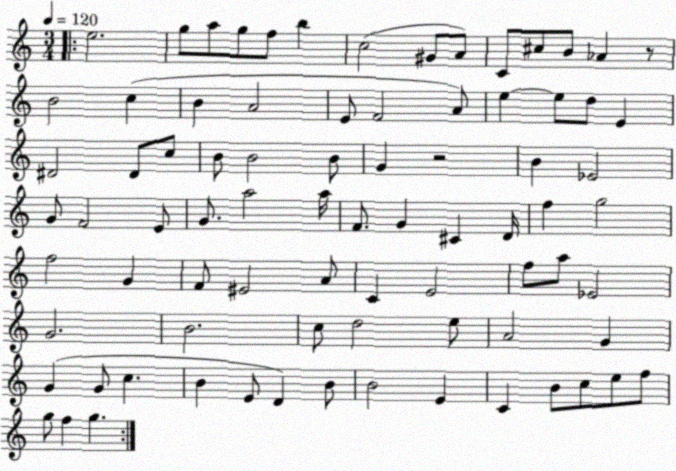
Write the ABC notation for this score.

X:1
T:
M:3/4
L:1/8
Q:1/4=120
K:C
|: e6 | g a g f b2 | (c4 ^G A) | C ^c B _A2 z |
B4 (c2 | B2 A4 | E F4 A) | e2- e d E2 |
^D4 ^D c | B B4 B | G2 z4 | B2 _E4 |
G F4 E | G3/2 a4 a/2 | F3/2 G2 ^C2 D/2 | f2 g4 |
f4 G2 | F ^E4 A | C2 E4 | f a _E4 |
G6 | B6 | c d4 e | A4 G2 |
(G2 G c3 | B2 E D2) B | B4 E2 | C2 B c e f |
g f2 g3 :|